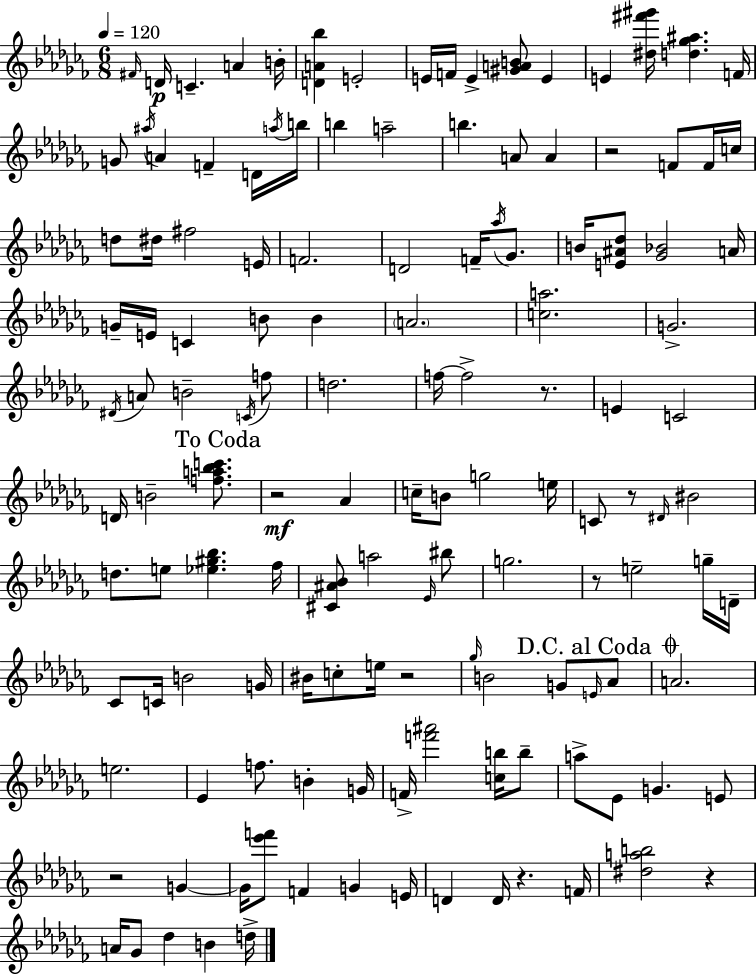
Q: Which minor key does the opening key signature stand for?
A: Ab minor